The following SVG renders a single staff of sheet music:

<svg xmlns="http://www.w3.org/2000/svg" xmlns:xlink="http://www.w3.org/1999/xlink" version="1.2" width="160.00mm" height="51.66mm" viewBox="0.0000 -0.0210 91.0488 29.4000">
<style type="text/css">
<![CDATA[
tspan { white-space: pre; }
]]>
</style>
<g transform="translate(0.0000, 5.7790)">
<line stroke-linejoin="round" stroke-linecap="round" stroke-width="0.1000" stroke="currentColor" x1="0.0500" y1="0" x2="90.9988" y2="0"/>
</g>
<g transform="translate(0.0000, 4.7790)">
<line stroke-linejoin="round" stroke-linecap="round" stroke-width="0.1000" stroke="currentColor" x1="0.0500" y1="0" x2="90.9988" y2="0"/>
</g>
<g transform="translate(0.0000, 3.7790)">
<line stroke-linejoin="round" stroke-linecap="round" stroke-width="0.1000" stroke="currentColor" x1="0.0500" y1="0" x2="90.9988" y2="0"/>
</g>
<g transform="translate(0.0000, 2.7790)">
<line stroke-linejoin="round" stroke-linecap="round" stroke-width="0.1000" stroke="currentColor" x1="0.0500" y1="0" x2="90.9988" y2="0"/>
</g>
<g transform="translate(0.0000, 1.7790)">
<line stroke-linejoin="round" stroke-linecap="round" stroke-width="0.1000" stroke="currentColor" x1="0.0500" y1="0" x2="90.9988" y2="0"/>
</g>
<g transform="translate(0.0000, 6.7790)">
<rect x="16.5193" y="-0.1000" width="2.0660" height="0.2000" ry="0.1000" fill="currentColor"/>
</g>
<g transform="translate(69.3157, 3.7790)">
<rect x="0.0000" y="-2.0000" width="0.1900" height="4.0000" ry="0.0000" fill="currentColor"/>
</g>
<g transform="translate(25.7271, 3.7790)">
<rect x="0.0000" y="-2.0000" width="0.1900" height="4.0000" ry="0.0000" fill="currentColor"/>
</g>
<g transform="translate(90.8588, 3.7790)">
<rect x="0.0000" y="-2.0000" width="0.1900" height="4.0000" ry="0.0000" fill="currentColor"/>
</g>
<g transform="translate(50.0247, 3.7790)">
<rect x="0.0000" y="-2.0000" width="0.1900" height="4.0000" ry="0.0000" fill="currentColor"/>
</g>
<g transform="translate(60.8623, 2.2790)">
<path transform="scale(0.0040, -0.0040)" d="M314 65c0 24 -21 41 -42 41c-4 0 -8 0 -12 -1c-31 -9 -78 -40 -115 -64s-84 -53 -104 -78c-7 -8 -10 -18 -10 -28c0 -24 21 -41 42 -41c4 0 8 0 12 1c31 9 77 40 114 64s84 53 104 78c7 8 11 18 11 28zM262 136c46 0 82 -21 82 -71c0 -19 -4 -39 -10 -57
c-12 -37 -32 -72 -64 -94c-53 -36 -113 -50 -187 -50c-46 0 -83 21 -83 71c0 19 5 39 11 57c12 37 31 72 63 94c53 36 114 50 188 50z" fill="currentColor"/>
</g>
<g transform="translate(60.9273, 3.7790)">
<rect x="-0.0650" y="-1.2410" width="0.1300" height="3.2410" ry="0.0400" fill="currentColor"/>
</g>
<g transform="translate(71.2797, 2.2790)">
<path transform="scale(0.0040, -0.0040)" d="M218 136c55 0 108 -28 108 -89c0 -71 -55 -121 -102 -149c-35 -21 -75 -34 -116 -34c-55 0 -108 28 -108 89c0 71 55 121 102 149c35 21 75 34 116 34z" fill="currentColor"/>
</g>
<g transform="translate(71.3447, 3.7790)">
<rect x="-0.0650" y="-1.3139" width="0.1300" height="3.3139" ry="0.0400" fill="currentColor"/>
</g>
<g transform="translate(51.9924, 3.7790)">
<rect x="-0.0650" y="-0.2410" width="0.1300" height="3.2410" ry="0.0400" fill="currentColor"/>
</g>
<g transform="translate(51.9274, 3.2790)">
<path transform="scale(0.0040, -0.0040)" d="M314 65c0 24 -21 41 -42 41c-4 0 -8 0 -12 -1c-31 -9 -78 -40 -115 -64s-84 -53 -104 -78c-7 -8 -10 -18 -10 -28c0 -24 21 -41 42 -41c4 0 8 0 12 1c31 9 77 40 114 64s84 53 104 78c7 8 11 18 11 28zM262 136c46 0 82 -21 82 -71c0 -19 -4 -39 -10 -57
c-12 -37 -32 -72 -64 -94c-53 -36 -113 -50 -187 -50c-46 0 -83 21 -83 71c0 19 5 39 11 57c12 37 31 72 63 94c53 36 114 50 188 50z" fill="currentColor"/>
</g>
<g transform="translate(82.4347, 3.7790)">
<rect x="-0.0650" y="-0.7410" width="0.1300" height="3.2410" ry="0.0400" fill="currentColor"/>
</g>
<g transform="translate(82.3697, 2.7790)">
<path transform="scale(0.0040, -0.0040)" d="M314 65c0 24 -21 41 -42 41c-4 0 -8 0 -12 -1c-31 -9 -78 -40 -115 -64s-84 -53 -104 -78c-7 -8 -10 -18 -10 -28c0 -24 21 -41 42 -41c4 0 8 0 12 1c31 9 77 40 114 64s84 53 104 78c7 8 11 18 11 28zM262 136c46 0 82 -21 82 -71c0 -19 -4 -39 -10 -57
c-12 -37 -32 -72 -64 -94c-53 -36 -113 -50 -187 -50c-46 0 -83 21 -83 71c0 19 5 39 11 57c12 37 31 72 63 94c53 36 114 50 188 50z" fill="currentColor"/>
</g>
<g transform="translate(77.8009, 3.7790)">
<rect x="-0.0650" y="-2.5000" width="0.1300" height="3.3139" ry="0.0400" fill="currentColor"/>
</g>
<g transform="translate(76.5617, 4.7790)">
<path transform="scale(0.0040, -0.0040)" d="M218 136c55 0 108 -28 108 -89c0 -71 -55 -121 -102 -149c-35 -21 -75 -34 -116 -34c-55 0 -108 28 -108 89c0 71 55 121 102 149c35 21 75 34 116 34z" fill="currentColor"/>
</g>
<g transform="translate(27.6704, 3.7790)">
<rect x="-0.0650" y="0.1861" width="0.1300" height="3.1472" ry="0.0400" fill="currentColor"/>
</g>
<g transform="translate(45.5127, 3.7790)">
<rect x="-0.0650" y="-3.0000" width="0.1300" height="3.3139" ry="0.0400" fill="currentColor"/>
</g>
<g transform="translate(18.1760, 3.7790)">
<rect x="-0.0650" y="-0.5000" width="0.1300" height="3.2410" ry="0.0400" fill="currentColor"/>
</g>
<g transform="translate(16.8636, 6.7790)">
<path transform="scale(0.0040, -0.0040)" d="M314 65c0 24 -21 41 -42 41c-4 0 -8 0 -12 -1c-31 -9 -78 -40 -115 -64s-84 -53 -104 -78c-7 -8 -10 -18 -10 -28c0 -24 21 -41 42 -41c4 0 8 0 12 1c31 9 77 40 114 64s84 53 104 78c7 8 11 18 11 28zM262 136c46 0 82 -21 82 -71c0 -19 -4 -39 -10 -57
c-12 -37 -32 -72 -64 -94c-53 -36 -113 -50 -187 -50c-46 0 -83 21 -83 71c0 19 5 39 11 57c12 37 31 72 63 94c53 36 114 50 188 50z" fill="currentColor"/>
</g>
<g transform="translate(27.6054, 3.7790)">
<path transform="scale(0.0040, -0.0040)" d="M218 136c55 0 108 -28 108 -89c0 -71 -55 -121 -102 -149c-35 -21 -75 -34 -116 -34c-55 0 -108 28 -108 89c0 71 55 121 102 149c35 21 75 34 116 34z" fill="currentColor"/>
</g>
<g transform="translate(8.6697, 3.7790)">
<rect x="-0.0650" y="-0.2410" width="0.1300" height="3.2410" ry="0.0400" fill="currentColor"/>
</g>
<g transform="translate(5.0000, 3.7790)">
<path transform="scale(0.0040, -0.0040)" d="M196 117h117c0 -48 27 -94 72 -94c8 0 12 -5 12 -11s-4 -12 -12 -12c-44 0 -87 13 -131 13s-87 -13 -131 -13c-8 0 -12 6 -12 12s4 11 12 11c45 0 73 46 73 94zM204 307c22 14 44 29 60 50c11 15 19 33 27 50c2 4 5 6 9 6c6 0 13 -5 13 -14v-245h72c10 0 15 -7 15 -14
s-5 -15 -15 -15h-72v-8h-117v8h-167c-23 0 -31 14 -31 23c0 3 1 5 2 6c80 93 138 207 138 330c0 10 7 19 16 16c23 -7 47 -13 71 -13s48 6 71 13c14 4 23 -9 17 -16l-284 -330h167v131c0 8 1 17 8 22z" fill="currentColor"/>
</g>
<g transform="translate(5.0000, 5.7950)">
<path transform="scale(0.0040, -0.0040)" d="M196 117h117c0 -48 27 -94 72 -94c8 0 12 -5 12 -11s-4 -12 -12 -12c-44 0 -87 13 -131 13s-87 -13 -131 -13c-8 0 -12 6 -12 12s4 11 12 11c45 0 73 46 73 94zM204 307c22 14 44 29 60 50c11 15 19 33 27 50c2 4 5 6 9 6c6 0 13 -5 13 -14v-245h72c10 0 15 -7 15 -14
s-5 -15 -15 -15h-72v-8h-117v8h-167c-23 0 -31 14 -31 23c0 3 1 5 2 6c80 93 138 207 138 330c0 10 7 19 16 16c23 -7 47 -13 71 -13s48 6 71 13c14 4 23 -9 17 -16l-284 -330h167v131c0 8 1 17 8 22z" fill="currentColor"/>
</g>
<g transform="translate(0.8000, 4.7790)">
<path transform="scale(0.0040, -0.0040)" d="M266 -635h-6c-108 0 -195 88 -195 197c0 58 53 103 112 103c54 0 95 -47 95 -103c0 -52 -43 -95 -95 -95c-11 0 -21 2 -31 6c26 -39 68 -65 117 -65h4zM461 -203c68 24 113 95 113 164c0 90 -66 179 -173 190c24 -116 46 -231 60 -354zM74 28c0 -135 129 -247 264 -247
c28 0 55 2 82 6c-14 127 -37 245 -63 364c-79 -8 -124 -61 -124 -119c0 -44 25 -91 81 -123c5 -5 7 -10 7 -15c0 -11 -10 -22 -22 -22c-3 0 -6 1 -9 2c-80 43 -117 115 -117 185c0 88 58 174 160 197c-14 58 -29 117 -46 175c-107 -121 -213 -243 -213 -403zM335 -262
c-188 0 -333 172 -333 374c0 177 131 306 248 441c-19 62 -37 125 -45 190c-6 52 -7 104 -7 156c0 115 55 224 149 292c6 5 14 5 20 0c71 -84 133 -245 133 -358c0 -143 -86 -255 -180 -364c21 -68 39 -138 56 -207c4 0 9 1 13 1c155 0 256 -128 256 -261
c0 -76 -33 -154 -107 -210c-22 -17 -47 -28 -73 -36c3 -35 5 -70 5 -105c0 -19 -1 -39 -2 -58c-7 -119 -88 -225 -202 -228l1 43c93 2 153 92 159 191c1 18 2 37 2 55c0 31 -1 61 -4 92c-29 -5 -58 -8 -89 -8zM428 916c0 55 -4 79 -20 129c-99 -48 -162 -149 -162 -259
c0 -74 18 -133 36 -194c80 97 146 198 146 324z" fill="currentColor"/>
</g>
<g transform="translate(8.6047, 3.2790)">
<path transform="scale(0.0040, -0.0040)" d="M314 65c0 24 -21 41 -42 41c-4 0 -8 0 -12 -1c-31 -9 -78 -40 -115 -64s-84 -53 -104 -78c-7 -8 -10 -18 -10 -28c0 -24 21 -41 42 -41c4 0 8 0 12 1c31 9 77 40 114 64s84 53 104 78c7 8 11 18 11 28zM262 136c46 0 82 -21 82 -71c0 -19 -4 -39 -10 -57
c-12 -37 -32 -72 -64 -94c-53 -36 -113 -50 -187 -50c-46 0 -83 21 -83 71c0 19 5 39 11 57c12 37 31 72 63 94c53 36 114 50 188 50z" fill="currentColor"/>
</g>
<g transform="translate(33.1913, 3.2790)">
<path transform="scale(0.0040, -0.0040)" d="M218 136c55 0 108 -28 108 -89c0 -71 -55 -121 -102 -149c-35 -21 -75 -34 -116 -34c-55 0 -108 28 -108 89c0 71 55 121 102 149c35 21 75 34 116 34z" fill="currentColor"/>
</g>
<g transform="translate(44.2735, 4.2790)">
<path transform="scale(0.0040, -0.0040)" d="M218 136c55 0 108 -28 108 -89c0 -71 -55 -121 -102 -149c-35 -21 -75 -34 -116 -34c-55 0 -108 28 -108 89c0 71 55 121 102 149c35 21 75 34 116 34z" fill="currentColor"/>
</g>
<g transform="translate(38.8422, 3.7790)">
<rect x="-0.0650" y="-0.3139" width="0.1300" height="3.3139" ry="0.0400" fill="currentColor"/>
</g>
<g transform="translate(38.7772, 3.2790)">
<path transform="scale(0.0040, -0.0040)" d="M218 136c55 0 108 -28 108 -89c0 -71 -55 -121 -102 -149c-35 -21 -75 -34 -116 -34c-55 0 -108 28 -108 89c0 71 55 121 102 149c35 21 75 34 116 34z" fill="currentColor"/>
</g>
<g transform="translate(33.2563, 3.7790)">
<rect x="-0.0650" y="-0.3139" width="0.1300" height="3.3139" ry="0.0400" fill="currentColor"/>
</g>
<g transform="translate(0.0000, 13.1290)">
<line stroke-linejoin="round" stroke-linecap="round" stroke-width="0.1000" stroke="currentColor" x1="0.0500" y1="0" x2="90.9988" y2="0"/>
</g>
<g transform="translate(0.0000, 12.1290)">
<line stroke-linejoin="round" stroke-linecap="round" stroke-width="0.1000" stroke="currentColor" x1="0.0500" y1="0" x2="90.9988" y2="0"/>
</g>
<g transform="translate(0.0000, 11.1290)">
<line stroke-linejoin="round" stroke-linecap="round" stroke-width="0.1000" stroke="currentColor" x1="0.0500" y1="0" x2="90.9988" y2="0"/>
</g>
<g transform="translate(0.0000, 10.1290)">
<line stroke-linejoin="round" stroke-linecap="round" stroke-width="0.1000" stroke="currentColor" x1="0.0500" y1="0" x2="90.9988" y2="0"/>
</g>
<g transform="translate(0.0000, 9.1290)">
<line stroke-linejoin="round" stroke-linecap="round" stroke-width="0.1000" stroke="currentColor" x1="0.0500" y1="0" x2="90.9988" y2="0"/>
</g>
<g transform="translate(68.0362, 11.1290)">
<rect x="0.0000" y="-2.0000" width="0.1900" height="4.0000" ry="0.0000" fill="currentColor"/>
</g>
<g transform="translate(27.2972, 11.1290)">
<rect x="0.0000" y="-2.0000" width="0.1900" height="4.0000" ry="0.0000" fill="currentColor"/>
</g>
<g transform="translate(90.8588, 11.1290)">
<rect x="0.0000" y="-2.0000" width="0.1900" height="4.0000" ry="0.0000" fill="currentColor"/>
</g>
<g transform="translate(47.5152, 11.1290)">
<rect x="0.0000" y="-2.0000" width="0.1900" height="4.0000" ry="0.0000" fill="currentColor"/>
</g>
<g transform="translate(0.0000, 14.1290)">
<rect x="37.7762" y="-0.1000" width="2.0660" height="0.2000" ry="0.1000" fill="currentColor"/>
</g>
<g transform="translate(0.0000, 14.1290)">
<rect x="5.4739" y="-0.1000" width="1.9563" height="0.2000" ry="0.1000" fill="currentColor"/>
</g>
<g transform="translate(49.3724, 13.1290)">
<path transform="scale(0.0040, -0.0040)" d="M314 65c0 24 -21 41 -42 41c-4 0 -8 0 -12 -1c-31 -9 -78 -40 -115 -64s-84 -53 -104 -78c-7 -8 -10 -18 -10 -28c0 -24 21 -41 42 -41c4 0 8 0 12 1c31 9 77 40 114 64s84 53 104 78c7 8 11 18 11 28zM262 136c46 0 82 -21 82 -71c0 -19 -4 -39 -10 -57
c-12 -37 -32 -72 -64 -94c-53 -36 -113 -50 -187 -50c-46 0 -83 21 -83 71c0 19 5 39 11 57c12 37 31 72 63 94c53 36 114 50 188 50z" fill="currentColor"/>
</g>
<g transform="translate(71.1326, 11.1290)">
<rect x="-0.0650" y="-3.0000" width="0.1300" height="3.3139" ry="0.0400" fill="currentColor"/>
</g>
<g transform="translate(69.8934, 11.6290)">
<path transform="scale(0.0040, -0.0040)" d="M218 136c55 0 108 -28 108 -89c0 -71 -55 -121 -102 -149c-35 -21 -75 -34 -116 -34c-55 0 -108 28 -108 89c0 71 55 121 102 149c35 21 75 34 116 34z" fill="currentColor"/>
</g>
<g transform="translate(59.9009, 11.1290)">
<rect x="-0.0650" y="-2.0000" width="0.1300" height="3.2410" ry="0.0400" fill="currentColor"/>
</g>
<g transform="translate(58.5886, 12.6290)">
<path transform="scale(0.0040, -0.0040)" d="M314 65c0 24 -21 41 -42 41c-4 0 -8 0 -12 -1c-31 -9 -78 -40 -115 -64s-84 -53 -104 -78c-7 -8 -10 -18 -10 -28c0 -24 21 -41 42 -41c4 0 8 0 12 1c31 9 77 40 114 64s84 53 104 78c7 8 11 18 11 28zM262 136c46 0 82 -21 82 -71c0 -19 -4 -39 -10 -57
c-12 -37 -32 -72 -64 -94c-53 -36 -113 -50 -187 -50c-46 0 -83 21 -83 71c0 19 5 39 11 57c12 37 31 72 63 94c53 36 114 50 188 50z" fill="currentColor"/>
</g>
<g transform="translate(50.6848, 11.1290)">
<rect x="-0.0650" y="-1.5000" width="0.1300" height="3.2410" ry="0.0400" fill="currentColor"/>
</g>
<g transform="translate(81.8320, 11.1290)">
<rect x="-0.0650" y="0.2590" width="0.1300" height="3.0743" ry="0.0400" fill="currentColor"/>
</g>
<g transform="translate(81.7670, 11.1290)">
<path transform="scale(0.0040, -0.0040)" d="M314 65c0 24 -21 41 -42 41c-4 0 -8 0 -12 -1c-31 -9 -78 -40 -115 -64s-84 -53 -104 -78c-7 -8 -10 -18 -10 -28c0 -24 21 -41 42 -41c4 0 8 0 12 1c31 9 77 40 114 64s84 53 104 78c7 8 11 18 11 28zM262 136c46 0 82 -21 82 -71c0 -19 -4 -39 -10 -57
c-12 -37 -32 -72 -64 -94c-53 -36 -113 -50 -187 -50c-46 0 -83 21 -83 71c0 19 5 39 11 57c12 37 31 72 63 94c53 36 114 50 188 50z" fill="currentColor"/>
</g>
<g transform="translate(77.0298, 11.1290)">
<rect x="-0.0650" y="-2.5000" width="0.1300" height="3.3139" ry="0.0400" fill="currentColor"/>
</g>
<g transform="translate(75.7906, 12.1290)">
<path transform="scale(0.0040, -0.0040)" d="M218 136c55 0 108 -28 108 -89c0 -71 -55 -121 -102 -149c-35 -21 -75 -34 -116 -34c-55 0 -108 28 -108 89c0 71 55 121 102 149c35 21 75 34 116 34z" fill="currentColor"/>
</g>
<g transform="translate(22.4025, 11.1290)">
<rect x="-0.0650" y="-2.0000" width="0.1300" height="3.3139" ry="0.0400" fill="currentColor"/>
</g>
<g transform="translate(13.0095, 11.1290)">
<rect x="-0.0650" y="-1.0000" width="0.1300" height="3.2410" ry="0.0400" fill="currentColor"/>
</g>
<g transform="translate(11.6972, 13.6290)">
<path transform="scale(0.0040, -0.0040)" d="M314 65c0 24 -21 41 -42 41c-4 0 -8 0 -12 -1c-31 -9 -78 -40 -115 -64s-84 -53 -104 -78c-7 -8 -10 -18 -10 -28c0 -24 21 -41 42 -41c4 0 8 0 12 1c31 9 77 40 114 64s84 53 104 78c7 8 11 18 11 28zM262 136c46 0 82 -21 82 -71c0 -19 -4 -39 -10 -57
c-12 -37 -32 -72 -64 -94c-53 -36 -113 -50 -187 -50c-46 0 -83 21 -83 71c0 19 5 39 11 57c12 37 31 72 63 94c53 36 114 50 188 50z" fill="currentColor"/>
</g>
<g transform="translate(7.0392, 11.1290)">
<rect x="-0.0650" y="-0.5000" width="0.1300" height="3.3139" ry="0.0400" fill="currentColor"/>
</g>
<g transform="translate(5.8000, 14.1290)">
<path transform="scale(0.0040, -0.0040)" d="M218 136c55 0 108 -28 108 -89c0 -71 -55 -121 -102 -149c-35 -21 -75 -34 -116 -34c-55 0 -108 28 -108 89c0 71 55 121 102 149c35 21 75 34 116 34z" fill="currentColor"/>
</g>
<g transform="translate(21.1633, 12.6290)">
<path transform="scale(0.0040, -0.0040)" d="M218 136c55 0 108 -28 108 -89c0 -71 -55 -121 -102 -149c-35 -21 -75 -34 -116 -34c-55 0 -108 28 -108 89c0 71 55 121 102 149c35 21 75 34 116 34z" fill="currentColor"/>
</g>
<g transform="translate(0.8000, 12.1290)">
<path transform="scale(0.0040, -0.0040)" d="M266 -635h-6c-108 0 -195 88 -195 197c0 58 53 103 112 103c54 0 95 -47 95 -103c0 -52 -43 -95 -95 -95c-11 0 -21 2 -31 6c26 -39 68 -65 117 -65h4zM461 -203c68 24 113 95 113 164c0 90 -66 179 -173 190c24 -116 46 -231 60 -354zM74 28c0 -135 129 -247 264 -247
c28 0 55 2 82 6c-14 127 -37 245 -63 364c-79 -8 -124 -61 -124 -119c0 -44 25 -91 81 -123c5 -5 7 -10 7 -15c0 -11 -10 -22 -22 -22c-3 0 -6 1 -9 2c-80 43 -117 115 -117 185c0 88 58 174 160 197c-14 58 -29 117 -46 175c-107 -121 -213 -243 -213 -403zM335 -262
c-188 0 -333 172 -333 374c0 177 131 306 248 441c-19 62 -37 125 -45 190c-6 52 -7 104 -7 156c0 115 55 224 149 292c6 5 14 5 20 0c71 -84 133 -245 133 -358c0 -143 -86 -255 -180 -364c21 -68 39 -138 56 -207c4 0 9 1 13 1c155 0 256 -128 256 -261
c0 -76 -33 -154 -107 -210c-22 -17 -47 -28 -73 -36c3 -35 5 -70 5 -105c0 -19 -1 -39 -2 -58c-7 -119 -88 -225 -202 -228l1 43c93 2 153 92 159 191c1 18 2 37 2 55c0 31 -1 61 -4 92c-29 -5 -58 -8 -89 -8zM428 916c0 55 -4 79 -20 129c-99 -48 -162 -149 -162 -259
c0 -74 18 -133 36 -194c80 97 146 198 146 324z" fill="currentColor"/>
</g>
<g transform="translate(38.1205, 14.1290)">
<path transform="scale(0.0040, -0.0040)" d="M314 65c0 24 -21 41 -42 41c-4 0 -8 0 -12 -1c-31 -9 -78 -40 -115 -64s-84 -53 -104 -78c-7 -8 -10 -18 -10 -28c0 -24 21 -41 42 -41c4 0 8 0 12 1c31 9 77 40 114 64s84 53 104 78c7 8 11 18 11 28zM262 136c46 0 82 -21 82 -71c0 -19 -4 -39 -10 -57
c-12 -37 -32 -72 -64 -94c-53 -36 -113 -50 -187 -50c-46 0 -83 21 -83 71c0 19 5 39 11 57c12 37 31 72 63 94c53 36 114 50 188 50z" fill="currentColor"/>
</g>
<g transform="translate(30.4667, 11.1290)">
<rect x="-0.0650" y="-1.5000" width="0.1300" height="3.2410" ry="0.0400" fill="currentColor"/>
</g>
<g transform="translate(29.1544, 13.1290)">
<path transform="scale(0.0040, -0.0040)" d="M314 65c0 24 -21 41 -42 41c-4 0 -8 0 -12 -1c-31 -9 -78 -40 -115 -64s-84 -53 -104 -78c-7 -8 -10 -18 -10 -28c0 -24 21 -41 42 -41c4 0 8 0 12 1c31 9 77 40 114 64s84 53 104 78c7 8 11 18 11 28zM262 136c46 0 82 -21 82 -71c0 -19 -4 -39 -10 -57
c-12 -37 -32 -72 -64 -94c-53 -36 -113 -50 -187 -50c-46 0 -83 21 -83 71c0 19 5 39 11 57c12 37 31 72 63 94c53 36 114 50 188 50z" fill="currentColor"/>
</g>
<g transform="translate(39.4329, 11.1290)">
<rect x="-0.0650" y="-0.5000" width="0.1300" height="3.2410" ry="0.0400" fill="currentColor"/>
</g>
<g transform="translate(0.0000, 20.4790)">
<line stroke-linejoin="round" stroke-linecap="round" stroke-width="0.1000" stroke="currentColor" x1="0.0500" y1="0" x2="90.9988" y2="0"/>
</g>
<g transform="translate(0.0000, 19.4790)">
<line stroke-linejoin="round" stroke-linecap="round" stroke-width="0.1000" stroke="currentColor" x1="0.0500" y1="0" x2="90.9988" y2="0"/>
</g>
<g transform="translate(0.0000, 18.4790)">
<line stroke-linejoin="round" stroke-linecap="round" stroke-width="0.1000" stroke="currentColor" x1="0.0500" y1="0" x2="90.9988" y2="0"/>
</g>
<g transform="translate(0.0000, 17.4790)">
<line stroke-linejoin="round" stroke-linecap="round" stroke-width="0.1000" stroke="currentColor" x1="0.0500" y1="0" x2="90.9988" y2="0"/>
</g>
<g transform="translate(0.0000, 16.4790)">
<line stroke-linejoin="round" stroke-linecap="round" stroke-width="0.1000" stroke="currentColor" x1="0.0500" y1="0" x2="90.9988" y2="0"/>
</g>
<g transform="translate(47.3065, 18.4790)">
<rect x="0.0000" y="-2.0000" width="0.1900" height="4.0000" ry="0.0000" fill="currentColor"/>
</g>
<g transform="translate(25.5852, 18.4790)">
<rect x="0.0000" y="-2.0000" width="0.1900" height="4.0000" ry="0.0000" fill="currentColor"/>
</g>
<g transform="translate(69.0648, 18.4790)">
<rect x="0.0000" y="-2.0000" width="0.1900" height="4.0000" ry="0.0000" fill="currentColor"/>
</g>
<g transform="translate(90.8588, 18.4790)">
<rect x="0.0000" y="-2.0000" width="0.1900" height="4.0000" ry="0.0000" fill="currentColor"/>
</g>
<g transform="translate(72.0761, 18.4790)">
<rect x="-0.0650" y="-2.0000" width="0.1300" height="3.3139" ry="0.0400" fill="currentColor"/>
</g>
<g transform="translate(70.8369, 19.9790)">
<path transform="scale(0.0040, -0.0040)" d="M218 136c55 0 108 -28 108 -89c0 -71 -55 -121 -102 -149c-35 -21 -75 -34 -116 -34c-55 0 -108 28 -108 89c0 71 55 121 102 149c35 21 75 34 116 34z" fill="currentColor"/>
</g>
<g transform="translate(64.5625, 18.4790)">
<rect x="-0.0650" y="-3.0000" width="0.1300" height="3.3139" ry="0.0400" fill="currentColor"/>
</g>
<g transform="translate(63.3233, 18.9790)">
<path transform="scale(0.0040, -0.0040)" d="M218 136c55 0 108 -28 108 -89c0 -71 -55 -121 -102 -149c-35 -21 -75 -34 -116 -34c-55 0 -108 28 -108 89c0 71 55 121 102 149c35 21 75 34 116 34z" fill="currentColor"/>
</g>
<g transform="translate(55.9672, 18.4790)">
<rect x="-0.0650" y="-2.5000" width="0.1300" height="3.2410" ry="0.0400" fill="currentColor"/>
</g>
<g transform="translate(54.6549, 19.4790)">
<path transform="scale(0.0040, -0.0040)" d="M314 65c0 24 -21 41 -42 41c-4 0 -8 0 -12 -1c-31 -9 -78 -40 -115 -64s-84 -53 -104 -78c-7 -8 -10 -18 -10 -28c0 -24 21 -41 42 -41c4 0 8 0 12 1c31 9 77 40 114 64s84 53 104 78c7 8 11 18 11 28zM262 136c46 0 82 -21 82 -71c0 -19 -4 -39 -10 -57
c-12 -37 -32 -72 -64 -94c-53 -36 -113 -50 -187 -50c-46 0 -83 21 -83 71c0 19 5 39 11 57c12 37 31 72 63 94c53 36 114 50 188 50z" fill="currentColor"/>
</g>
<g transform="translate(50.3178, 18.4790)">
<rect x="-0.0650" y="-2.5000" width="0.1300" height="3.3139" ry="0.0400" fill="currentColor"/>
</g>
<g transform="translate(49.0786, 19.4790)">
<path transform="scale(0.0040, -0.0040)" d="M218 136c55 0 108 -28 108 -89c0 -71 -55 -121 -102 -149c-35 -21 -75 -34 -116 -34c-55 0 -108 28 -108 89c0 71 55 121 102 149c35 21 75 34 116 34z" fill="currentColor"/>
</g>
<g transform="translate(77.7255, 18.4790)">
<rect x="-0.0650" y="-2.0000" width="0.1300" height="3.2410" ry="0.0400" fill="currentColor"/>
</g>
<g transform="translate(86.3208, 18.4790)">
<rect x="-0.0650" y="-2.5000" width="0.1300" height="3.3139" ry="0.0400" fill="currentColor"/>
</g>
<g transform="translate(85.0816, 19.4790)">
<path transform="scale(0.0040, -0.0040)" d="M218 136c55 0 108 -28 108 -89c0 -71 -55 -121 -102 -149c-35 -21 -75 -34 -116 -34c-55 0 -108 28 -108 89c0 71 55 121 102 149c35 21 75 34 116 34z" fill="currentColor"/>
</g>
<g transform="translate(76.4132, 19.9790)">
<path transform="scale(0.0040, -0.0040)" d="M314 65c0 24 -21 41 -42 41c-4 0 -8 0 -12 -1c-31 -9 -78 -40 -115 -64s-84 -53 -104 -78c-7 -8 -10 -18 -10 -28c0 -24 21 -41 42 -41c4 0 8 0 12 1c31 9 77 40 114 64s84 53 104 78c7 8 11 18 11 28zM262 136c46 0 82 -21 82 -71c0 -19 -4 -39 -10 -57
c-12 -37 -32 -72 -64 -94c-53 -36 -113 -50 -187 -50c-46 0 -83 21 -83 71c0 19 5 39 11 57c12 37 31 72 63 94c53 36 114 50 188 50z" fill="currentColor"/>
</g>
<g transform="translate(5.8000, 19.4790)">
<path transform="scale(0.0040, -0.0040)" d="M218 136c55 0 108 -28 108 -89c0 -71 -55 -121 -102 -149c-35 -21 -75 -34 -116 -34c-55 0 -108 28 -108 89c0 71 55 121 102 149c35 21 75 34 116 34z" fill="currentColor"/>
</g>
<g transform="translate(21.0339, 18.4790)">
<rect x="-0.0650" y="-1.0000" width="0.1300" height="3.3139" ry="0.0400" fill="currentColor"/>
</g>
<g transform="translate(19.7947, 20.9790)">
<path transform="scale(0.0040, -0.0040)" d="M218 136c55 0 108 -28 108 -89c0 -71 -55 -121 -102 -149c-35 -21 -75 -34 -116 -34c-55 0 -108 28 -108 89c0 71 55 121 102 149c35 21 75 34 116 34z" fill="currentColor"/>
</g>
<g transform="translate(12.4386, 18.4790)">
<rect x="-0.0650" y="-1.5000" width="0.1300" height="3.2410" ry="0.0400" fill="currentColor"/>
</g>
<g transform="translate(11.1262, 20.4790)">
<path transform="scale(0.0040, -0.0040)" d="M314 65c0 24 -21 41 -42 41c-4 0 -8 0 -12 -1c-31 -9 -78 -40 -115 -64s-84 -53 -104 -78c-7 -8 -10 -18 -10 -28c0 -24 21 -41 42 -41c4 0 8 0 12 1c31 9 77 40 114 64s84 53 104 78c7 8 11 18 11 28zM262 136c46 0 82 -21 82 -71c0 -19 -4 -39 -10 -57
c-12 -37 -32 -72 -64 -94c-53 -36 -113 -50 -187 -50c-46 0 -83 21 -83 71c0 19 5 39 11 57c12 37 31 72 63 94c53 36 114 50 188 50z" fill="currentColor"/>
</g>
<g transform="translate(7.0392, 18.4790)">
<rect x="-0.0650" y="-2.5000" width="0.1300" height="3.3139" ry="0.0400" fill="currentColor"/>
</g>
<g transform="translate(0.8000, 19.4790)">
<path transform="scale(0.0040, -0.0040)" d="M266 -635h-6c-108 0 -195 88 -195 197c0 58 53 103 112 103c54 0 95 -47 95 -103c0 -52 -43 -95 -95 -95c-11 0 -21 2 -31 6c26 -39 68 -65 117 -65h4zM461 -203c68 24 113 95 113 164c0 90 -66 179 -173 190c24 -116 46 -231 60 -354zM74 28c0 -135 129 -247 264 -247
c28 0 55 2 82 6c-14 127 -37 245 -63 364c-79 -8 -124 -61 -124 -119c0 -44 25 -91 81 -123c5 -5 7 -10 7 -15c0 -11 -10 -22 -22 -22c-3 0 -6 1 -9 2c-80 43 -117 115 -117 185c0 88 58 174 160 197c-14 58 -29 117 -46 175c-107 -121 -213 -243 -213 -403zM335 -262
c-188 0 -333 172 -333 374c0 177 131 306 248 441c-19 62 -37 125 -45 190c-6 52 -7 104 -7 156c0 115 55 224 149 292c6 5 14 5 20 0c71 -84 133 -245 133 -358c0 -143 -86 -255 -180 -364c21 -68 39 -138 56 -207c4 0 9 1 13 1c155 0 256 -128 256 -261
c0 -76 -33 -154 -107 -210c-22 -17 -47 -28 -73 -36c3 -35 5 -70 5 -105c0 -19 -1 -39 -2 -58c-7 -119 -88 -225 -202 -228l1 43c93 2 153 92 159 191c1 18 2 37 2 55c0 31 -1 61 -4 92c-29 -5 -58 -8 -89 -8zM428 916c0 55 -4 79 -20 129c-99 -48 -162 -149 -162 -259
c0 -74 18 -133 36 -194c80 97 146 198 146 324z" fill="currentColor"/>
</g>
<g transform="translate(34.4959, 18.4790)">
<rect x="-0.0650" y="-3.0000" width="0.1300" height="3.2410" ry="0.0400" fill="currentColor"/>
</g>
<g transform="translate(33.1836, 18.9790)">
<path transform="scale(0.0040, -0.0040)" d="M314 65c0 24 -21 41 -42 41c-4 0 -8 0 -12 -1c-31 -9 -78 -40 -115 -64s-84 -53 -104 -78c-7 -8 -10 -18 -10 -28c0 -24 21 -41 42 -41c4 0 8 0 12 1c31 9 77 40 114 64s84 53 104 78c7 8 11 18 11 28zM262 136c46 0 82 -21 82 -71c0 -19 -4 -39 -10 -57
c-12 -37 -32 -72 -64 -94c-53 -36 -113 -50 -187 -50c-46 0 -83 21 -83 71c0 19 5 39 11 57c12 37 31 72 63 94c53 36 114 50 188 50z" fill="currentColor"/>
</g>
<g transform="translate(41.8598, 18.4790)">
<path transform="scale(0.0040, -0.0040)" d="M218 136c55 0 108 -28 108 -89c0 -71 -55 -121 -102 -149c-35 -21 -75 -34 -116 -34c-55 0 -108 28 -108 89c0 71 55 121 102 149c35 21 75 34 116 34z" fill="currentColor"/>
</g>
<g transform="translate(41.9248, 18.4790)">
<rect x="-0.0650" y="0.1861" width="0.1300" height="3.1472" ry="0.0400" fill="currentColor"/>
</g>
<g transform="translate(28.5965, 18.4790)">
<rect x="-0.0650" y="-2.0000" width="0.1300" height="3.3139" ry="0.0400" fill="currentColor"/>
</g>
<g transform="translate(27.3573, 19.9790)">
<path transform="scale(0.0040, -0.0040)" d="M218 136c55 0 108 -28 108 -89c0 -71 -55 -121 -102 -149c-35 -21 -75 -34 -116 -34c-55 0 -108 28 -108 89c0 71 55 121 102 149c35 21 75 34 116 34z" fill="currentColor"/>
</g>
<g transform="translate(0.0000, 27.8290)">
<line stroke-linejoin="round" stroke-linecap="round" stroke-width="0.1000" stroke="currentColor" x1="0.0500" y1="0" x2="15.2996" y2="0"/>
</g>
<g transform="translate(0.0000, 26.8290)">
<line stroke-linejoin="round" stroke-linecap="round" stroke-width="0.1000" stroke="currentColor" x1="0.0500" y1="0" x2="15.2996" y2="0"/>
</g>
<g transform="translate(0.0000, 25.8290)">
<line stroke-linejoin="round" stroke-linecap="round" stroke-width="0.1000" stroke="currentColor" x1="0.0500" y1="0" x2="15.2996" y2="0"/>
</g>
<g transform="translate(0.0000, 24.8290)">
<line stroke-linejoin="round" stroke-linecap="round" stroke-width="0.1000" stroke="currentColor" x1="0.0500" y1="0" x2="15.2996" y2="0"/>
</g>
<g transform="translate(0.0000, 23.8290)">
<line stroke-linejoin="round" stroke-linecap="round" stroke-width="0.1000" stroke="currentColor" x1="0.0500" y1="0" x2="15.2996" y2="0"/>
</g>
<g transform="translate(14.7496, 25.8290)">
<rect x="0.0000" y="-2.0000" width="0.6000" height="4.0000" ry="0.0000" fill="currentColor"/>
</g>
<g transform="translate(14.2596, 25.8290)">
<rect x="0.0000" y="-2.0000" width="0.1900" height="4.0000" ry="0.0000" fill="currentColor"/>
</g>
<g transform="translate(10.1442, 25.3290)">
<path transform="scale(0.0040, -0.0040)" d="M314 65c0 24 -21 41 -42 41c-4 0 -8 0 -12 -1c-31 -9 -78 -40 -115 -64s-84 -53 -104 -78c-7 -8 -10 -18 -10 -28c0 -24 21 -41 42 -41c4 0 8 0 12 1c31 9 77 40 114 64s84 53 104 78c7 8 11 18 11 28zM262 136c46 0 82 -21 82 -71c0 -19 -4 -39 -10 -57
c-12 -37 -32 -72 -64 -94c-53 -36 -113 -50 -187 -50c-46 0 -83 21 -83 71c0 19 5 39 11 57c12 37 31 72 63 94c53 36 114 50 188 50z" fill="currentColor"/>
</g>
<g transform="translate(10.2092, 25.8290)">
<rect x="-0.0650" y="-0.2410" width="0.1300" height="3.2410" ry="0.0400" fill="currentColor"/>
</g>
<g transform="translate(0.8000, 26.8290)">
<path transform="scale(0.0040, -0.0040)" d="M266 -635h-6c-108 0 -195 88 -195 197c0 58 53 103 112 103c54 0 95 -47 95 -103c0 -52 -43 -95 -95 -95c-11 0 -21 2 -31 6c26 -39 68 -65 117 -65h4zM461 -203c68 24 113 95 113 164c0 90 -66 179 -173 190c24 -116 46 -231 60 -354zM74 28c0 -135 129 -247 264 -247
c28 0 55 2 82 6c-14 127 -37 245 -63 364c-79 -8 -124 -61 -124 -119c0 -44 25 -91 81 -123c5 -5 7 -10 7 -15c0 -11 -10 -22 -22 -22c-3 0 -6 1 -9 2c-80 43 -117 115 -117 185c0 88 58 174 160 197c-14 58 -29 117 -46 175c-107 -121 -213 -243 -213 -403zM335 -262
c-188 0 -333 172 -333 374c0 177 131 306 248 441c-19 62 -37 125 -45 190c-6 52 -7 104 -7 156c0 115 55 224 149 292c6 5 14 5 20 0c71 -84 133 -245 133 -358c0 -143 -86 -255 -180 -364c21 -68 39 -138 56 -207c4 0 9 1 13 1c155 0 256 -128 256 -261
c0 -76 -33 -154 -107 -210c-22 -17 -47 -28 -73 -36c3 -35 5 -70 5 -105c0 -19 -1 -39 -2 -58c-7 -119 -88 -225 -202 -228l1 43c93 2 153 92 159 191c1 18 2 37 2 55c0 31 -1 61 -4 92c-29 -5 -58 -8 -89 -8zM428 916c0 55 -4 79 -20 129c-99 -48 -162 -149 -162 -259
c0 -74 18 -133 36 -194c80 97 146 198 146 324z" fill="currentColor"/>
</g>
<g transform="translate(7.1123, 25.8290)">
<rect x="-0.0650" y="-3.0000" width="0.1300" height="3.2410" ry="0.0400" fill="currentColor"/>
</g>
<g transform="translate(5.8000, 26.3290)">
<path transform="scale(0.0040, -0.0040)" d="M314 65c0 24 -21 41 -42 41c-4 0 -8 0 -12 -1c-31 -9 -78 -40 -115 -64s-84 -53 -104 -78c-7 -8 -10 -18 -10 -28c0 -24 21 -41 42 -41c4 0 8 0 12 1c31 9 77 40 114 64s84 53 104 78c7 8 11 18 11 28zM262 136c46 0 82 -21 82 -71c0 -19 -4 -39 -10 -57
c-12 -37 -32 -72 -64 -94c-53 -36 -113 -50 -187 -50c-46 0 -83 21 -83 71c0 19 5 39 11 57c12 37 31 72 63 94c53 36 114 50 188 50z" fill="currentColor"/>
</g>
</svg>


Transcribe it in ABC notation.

X:1
T:
M:4/4
L:1/8
K:C
c4 C4 | B2 c2 c2 A2 | c4 e4 | e2 G2 d4 |
C2 D4 F2 | E4 C4 | E4 F4 | A2 G2 B4 |
G2 E4 D2 | F2 A4 B2 | G2 G4 A2 | F2 F4 G2 |
A4 c4 |]